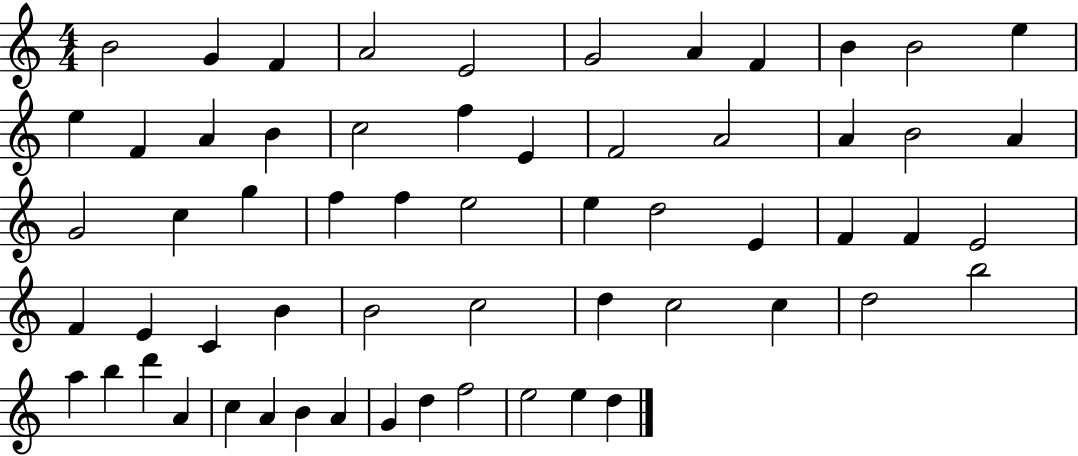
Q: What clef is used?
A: treble